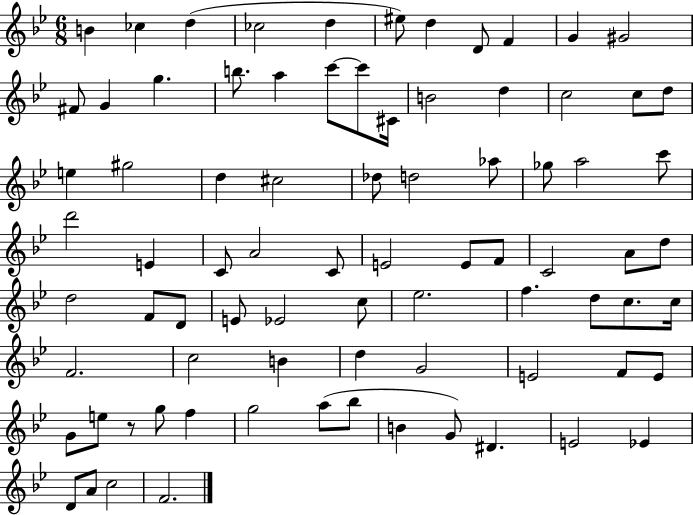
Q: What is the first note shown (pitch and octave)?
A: B4